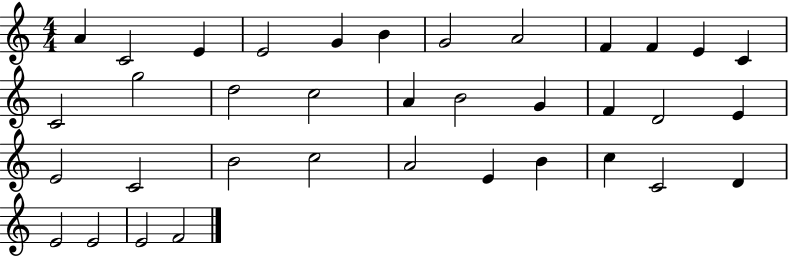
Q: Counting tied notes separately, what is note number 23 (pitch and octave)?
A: E4